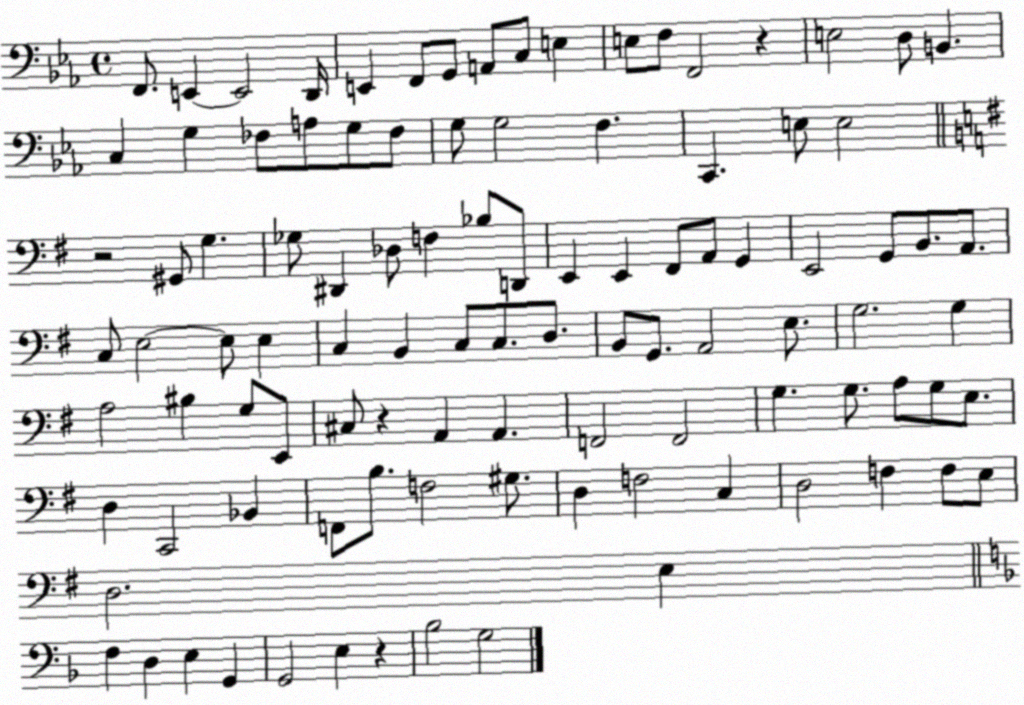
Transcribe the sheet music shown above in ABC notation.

X:1
T:
M:C
L:1/8
K:Eb clef=bass
F,,3/2 =E,,2- =E,,4 D,,/2 | =E,,2 F,, G,, =A,, C, =E,2 | =E, F, F,,4 z2 | =E,4 D, =B,,3 |
C,2 G,2 _F, =A, G, _F, | G, G,4 F,3 | C,,3 =E, =E,4 ||
K:G clef=bass
z4 ^G,, =G,3 | _G, ^D,,2 _D, =F,2 _B, =D,, | E,,2 E,,2 F,, A,, G,,2 | E,,4 G,, B,,3/2 A,,3/2 |
C, E,4- E, E,2 | C,2 B,,2 C, C,3/2 D,3/2 | B,, G,,3/2 A,,4 E,3/2 | G,6 G,2 |
A,4 ^B,2 G, E,, | ^C, z2 A,,2 A,,3 | =F,,4 =F,,4 | G,3 G,3/2 A, G, E,3/2 |
D,2 C,,4 _B,,2 | =F,, B,3/2 =F,4 ^G,3/2 | D,2 =F,4 C,2 | D,4 =F,2 =F, E, |
D,6 E,2 ||
K:Dm clef=bass
F,2 D,2 E,2 G,,2 | G,,4 E,2 z2 | B,4 G,4 |]